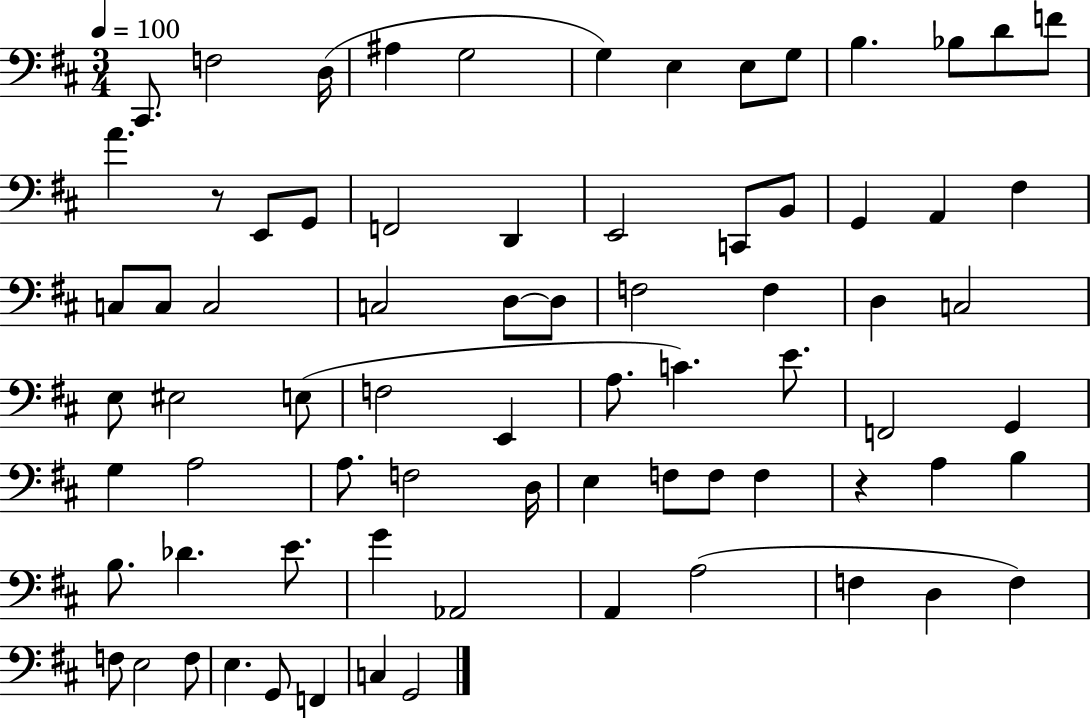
{
  \clef bass
  \numericTimeSignature
  \time 3/4
  \key d \major
  \tempo 4 = 100
  cis,8. f2 d16( | ais4 g2 | g4) e4 e8 g8 | b4. bes8 d'8 f'8 | \break a'4. r8 e,8 g,8 | f,2 d,4 | e,2 c,8 b,8 | g,4 a,4 fis4 | \break c8 c8 c2 | c2 d8~ d8 | f2 f4 | d4 c2 | \break e8 eis2 e8( | f2 e,4 | a8. c'4.) e'8. | f,2 g,4 | \break g4 a2 | a8. f2 d16 | e4 f8 f8 f4 | r4 a4 b4 | \break b8. des'4. e'8. | g'4 aes,2 | a,4 a2( | f4 d4 f4) | \break f8 e2 f8 | e4. g,8 f,4 | c4 g,2 | \bar "|."
}